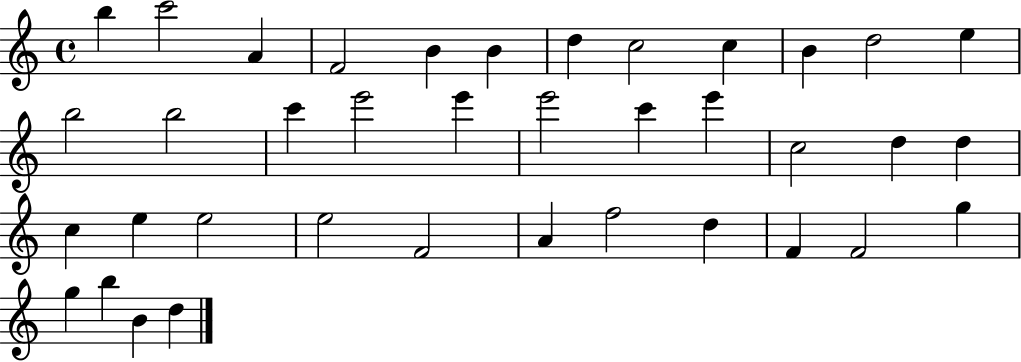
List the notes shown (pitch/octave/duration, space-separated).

B5/q C6/h A4/q F4/h B4/q B4/q D5/q C5/h C5/q B4/q D5/h E5/q B5/h B5/h C6/q E6/h E6/q E6/h C6/q E6/q C5/h D5/q D5/q C5/q E5/q E5/h E5/h F4/h A4/q F5/h D5/q F4/q F4/h G5/q G5/q B5/q B4/q D5/q